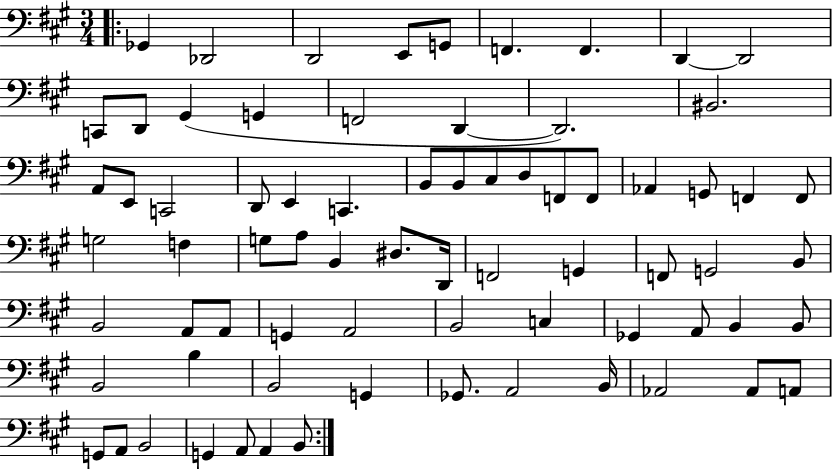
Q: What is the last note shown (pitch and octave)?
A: B2